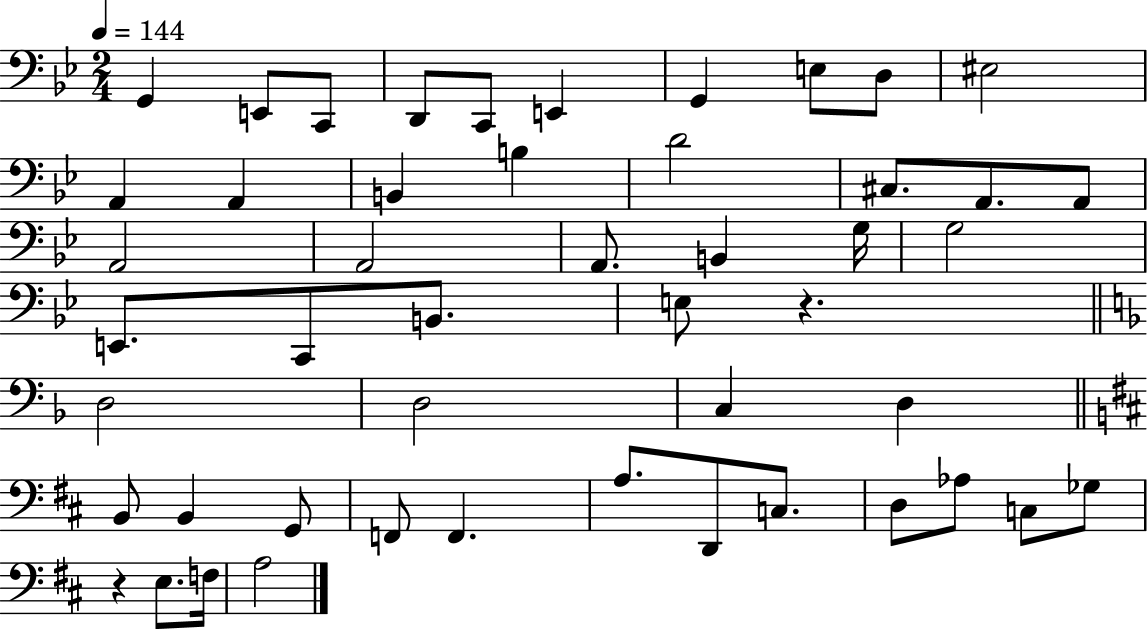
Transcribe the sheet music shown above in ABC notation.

X:1
T:
M:2/4
L:1/8
Q:1/4=144
K:Bb clef=bass
G,,2 =E,, C,, | D,, C,, =E,,2 | G,,2 =E, D, | ^E,4 |
A,,2 A,,2 | =B,,2 =B,2 | D4 | ^C,3/2 A,,3/2 A,, |
A,,4 | A,,4 | A,,3/2 =B,,2 G,/2 | G,4 |
=E,,3/2 C,, =B,,3/2 | =E, z3 ||
K:Dm clef=bass
D,4 | D,4 | C,2 D,2 ||
K:Bm clef=bass
B,, B,,2 G,, | =F,, =F,,3 | A,3/2 D,, =C,3/2 | D, _A, =C, _G, |
z2 E,3/2 =F,/2 | A,4 |]